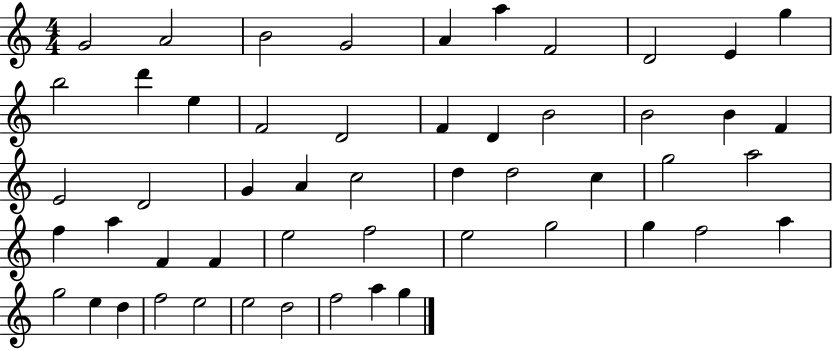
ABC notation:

X:1
T:
M:4/4
L:1/8
K:C
G4 A4 | B4 G4 | A2 a2 F4 | D4 E2 g2 |
b4 d'2 e2 | F4 D4 | F2 D2 B4 | B4 B2 F2 |
E4 D4 | G2 A2 c4 | d2 d4 c2 | g4 a4 |
f2 a2 F2 F2 | e4 f4 | e4 g4 | g2 f4 a2 |
g4 e2 d2 | f4 e4 | e4 d4 | f4 a2 g2 |]